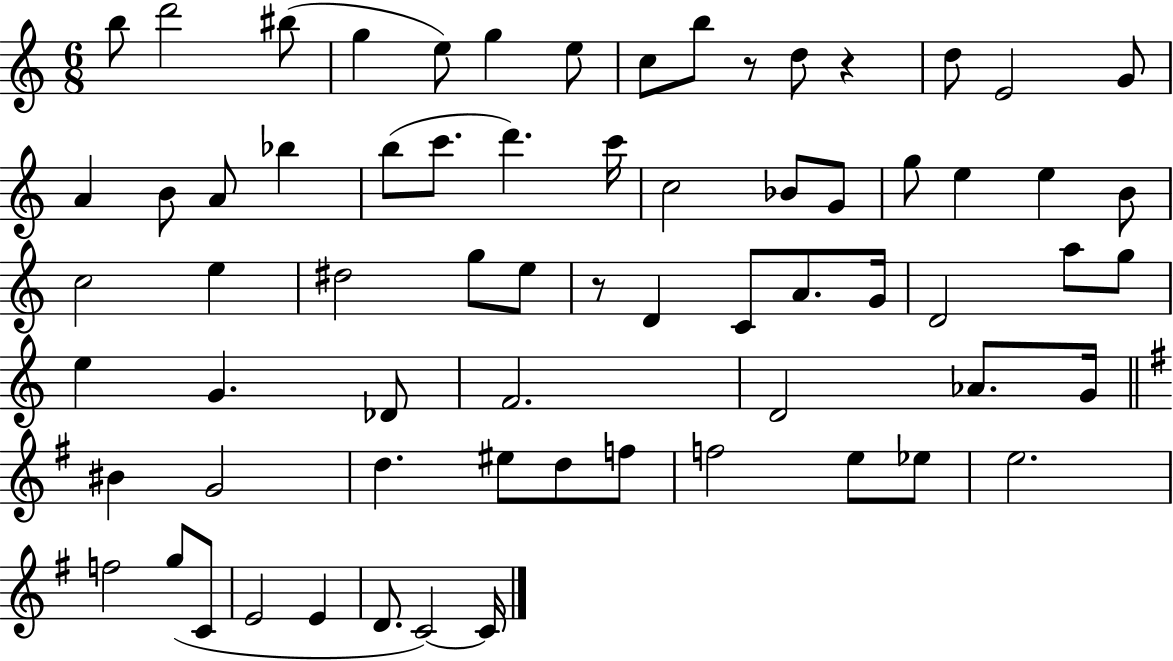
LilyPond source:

{
  \clef treble
  \numericTimeSignature
  \time 6/8
  \key c \major
  b''8 d'''2 bis''8( | g''4 e''8) g''4 e''8 | c''8 b''8 r8 d''8 r4 | d''8 e'2 g'8 | \break a'4 b'8 a'8 bes''4 | b''8( c'''8. d'''4.) c'''16 | c''2 bes'8 g'8 | g''8 e''4 e''4 b'8 | \break c''2 e''4 | dis''2 g''8 e''8 | r8 d'4 c'8 a'8. g'16 | d'2 a''8 g''8 | \break e''4 g'4. des'8 | f'2. | d'2 aes'8. g'16 | \bar "||" \break \key g \major bis'4 g'2 | d''4. eis''8 d''8 f''8 | f''2 e''8 ees''8 | e''2. | \break f''2 g''8( c'8 | e'2 e'4 | d'8. c'2~) c'16 | \bar "|."
}